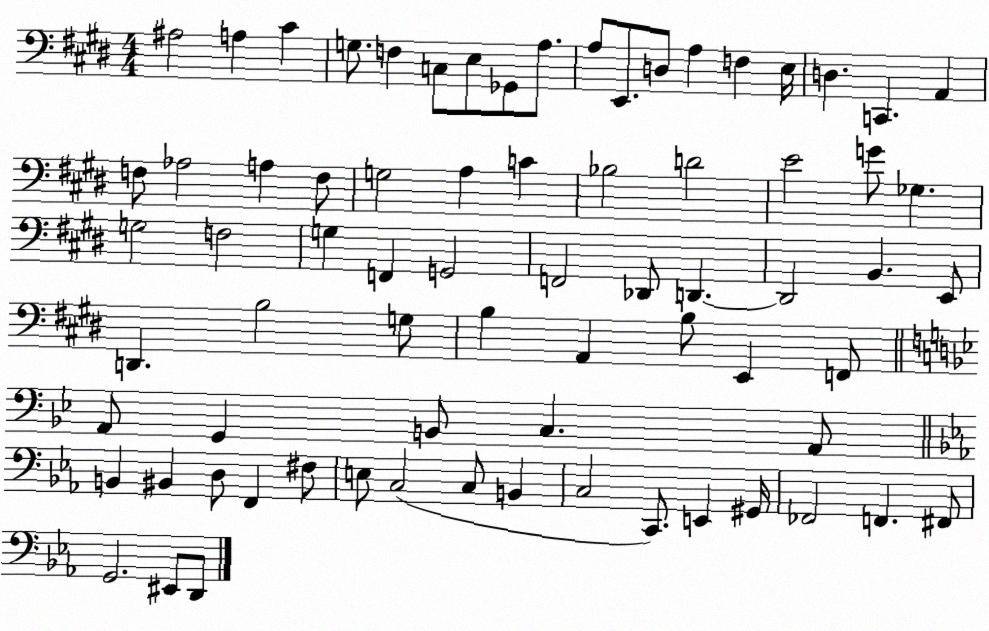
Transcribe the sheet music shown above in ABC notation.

X:1
T:
M:4/4
L:1/8
K:E clef=bass
^A,4 =A,2 C2 | =G,3/2 =F,2 =C, E, _G,, A,3/2 | A, E,,3/2 =D, A,2 =F,2 E,/2 | =D,3 =C,,3 A,,2 |
=F, _A,4 =A,2 =F, | =G,4 A,2 =C2 | _B,4 =D4 | E4 =G _G,3 |
=G,4 =F,4 | =G,2 =F,,2 =G,,4 | =F,,4 _D,, =D,,3- | =D,,4 B,,3 E,, |
=D,,3 B,4 =G, | B,2 A,,2 B, E,,2 =F,, ||
K:Gm clef=bass
A,, G,,2 =B,, C,3 A,, ||
K:Cm clef=bass
=B,,2 ^B,,2 D, F,,2 ^F, | =E, (C,4 C, =B,,2 | C,4 C,,3/2) =E,,2 ^G,,/2 | _F,,4 =F,,3 ^F,, |
G,,6 ^E,, D,, |]